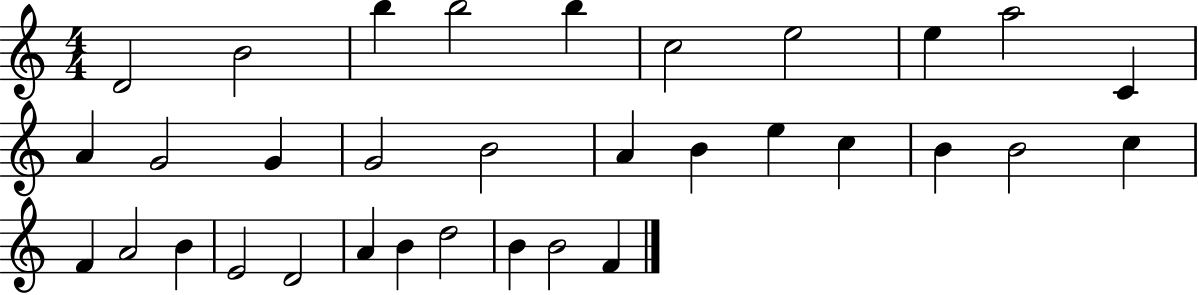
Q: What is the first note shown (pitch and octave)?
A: D4